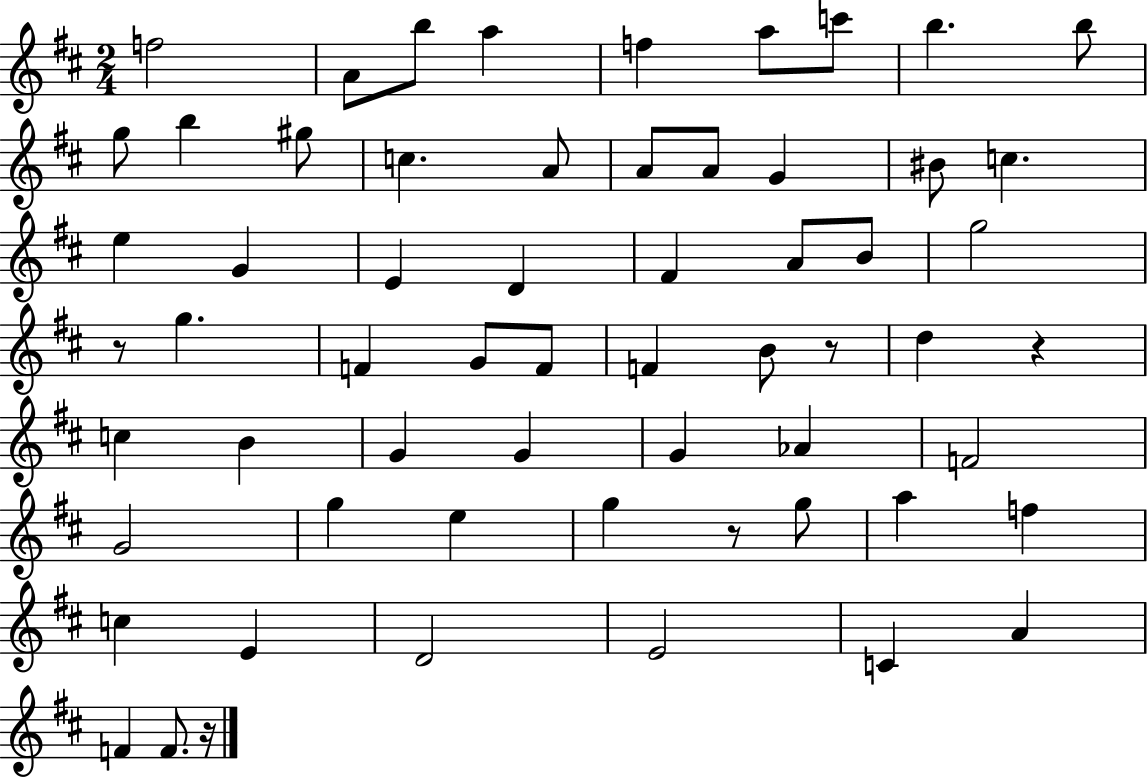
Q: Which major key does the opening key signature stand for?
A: D major